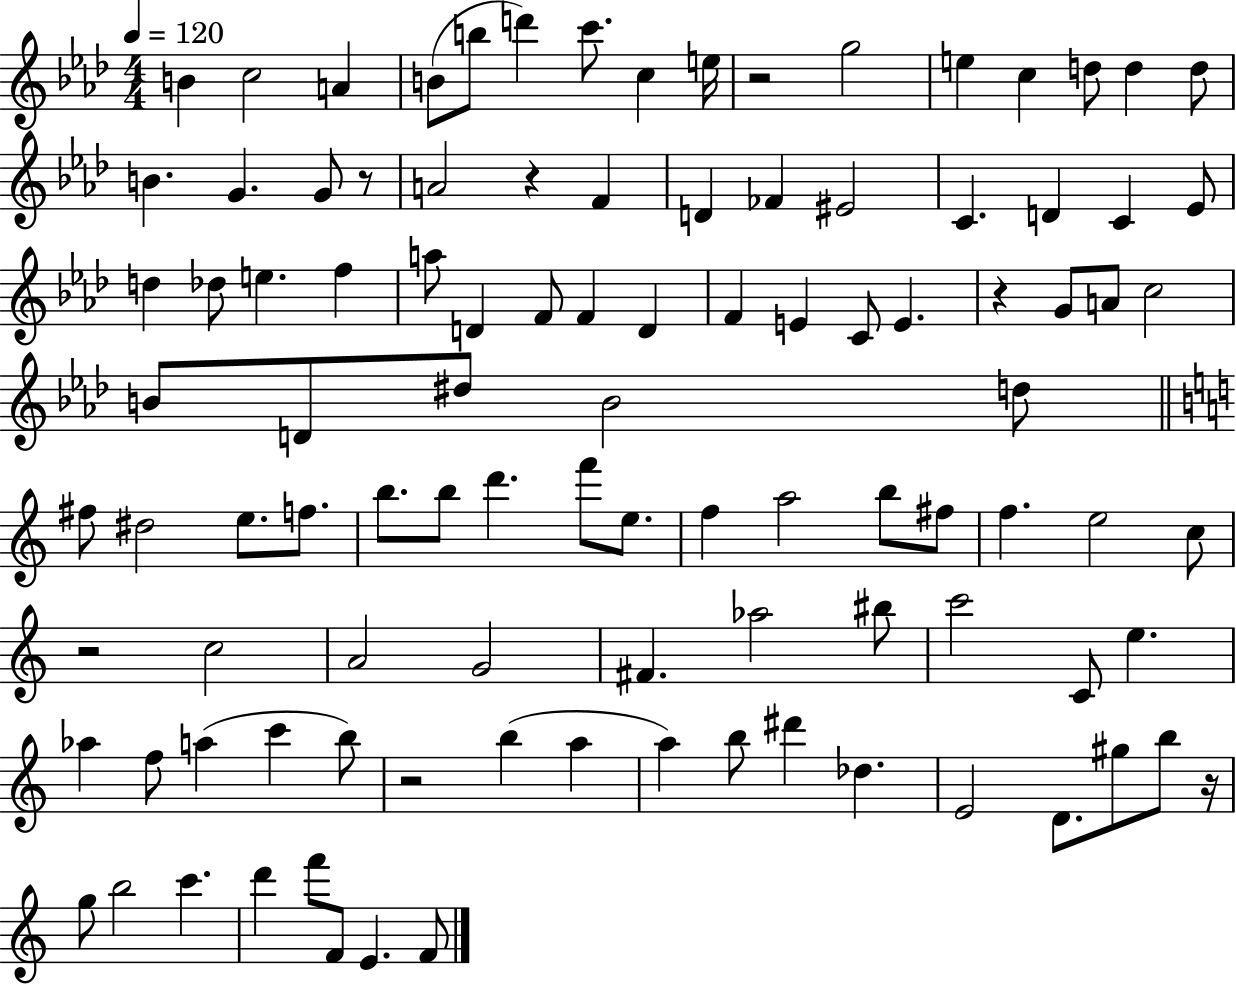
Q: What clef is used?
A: treble